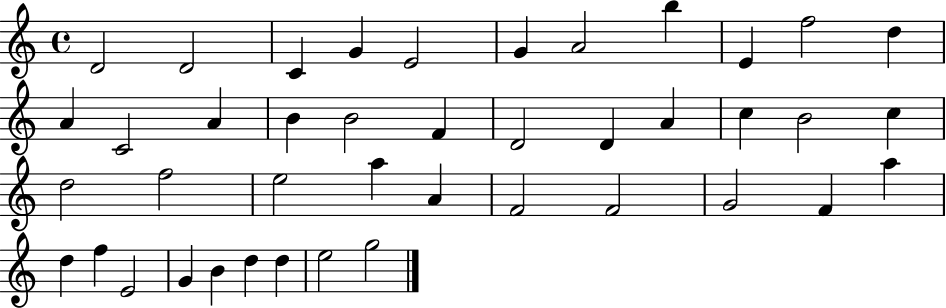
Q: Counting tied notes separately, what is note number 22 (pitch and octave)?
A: B4